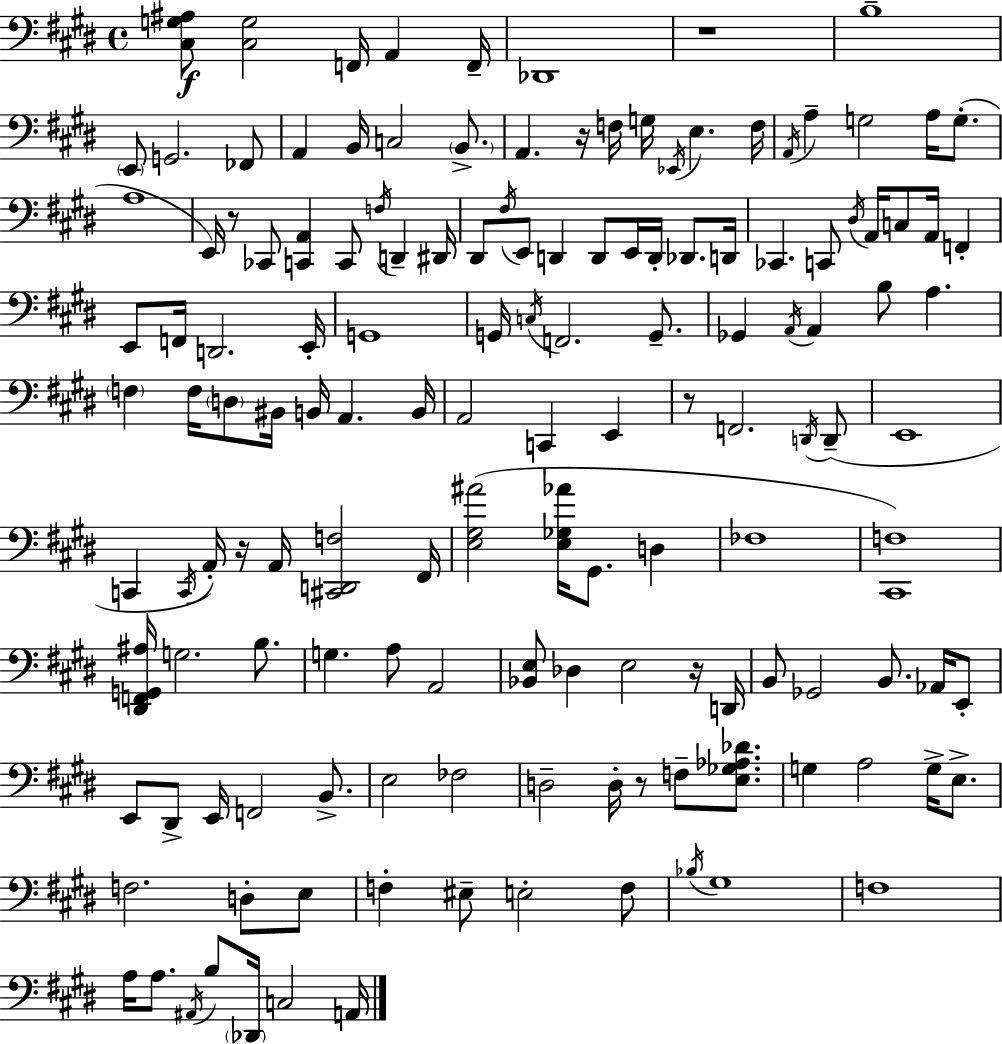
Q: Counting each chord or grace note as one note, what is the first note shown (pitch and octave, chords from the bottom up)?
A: [C#3,G3,A#3]